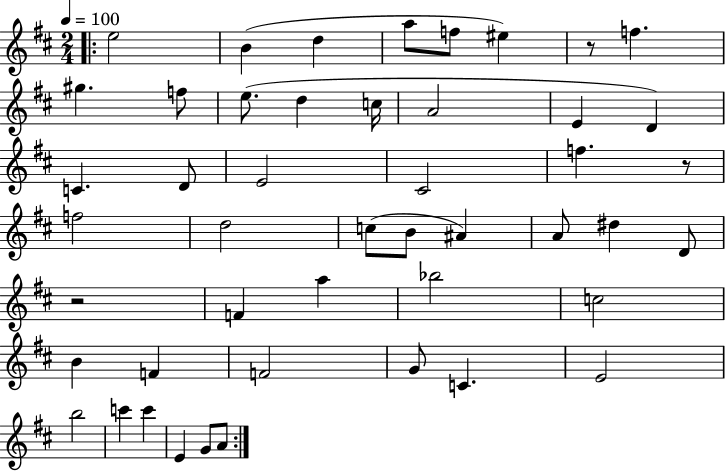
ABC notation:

X:1
T:
M:2/4
L:1/8
Q:1/4=100
K:D
|: e4 | (B2 d2 | a =f ^e2) | z =f3 |
^g3 =f | (e3/2 d2 =c/2 | A4 | E2 D2) |
=C3 D | E4 | C4 | =f3 z |
=f4 | d4 | (=c B ^A2) | A ^d2 =D |
z4 | =F2 a2 | _b4 | =c4 |
B2 =F2 | =F4 | G =C3 | E4 |
b4 | =c'2 =c'2 | E2 G A :|